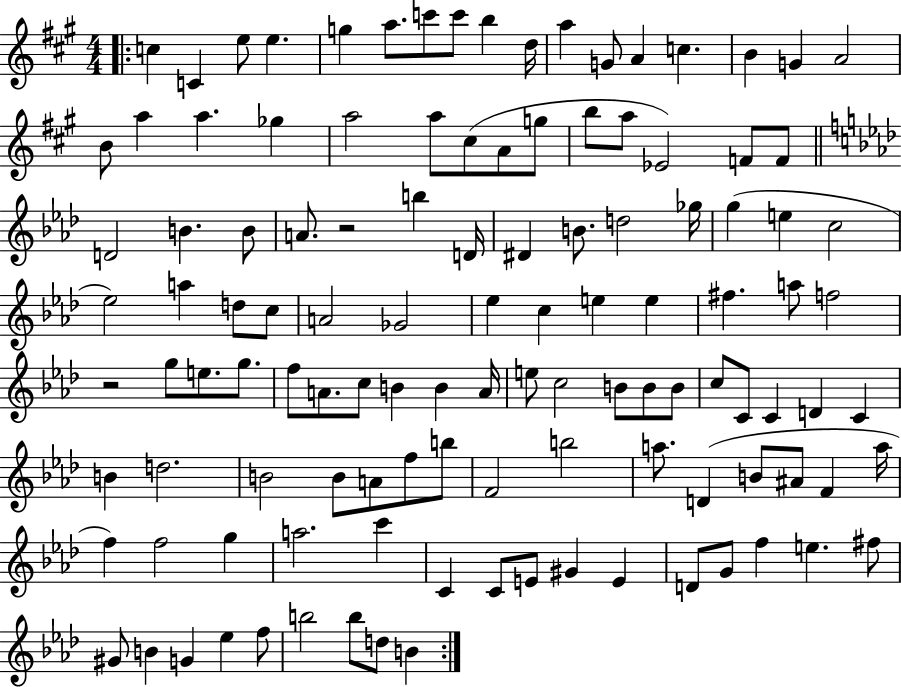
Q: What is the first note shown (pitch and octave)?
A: C5